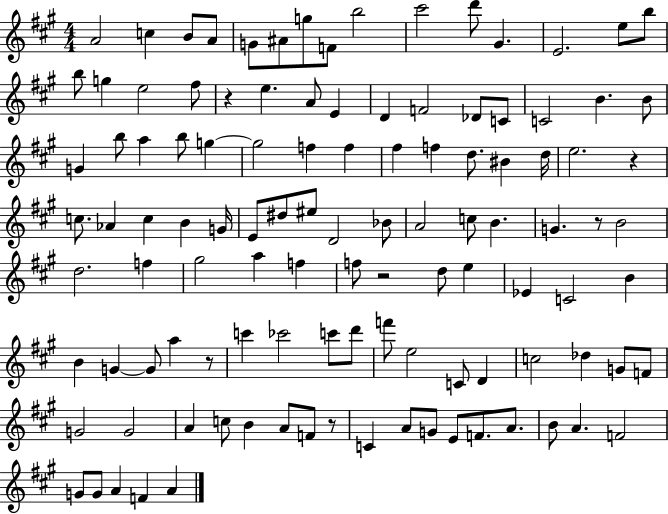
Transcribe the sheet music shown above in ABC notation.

X:1
T:
M:4/4
L:1/8
K:A
A4 =c2 B A | =G ^A =g =F b4 | c'4 d' G3 | E6 e b |
b =g2 e4 f | z2 e3 A E2 | D2 =F4 _D =C | =C4 B3 B |
=G2 b a2 b =g2- | =g4 =f2 =f2 | f2 =f2 d3/2 ^B2 d/2 | e6 z2 |
=c3/2 _A2 =c2 B2 =G/2 | E ^d ^e =D4 _B | A4 =c B3 | =G3 z B4 |
d6 =f2 | g4 a2 =f2 | =f z4 d e2 | _E2 =C4 B2 |
B2 =G2- =G a2 z | =c'2 _c'4 =c' d' | =f' e4 =C D2 | =c4 _d2 =G =F |
=G4 =G4 | A2 =c B2 A =F z | =C2 A =G E =F3/2 A3/2 | B A3 =F4 |
=G =G A2 =F2 A2 |]